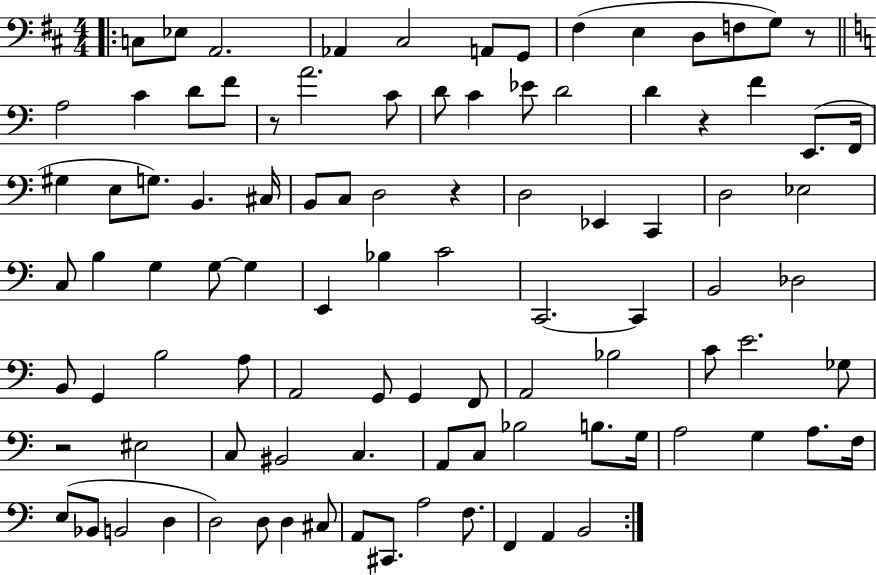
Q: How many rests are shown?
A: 5